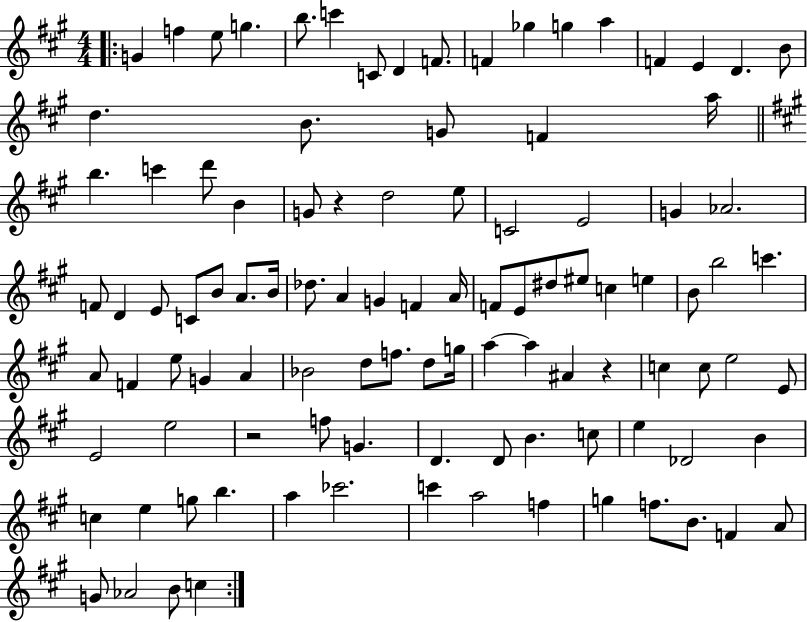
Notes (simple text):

G4/q F5/q E5/e G5/q. B5/e. C6/q C4/e D4/q F4/e. F4/q Gb5/q G5/q A5/q F4/q E4/q D4/q. B4/e D5/q. B4/e. G4/e F4/q A5/s B5/q. C6/q D6/e B4/q G4/e R/q D5/h E5/e C4/h E4/h G4/q Ab4/h. F4/e D4/q E4/e C4/e B4/e A4/e. B4/s Db5/e. A4/q G4/q F4/q A4/s F4/e E4/e D#5/e E#5/e C5/q E5/q B4/e B5/h C6/q. A4/e F4/q E5/e G4/q A4/q Bb4/h D5/e F5/e. D5/e G5/s A5/q A5/q A#4/q R/q C5/q C5/e E5/h E4/e E4/h E5/h R/h F5/e G4/q. D4/q. D4/e B4/q. C5/e E5/q Db4/h B4/q C5/q E5/q G5/e B5/q. A5/q Cb6/h. C6/q A5/h F5/q G5/q F5/e. B4/e. F4/q A4/e G4/e Ab4/h B4/e C5/q